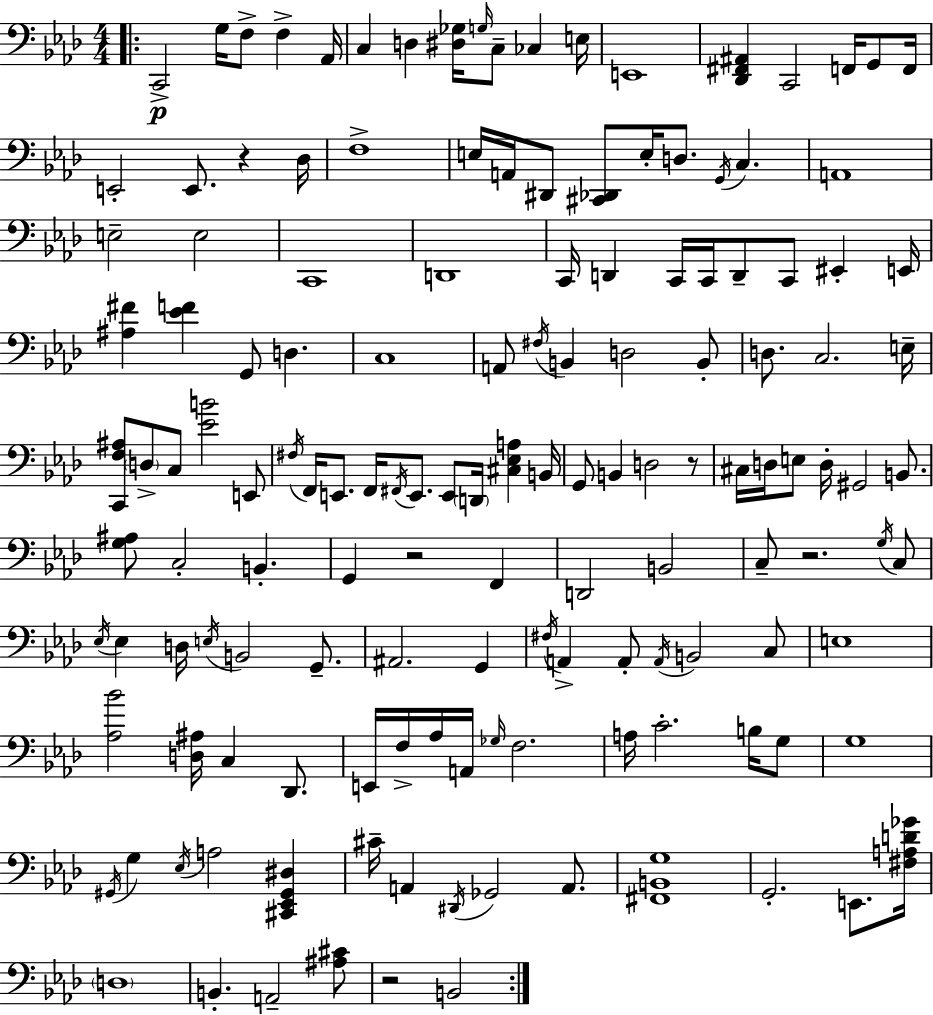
C2/h G3/s F3/e F3/q Ab2/s C3/q D3/q [D#3,Gb3]/s {G3/s} C3/e Cb3/q E3/s E2/w [Db2,F#2,A#2]/q C2/h F2/s G2/e F2/s E2/h E2/e. R/q Db3/s F3/w E3/s A2/s D#2/e [C#2,Db2]/e E3/s D3/e. {G2/s} C3/q. A2/w E3/h E3/h C2/w D2/w C2/s D2/q C2/s C2/s D2/e C2/e E#2/q E2/s [A#3,F#4]/q [Eb4,F4]/q G2/e D3/q. C3/w A2/e {F#3/s} B2/q D3/h B2/e D3/e. C3/h. E3/s [C2,F3,A#3]/e D3/e C3/e [Eb4,B4]/h E2/e {F#3/s} F2/s E2/e. F2/s {F#2/s} E2/e. E2/e D2/s [C#3,Eb3,A3]/q B2/s G2/e B2/q D3/h R/e C#3/s D3/s E3/e D3/s G#2/h B2/e. [G3,A#3]/e C3/h B2/q. G2/q R/h F2/q D2/h B2/h C3/e R/h. {G3/s} C3/e {Eb3/s} Eb3/q D3/s {E3/s} B2/h G2/e. A#2/h. G2/q {F#3/s} A2/q A2/e {A2/s} B2/h C3/e E3/w [Ab3,Bb4]/h [D3,A#3]/s C3/q Db2/e. E2/s F3/s Ab3/s A2/s {Gb3/s} F3/h. A3/s C4/h. B3/s G3/e G3/w {G#2/s} G3/q {Eb3/s} A3/h [C#2,Eb2,G#2,D#3]/q C#4/s A2/q {D#2/s} Gb2/h A2/e. [F#2,B2,G3]/w G2/h. E2/e. [F#3,A3,D4,Gb4]/s D3/w B2/q. A2/h [A#3,C#4]/e R/h B2/h